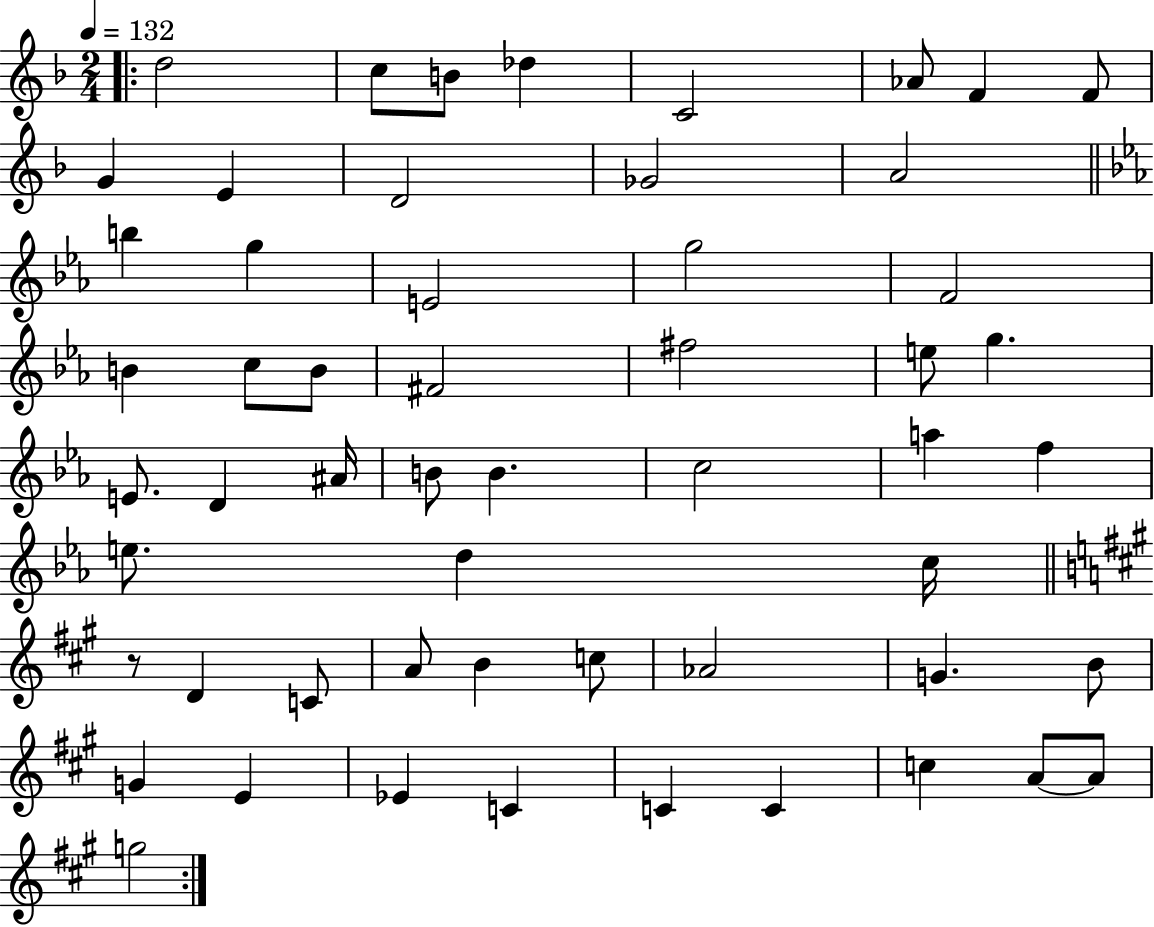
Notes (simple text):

D5/h C5/e B4/e Db5/q C4/h Ab4/e F4/q F4/e G4/q E4/q D4/h Gb4/h A4/h B5/q G5/q E4/h G5/h F4/h B4/q C5/e B4/e F#4/h F#5/h E5/e G5/q. E4/e. D4/q A#4/s B4/e B4/q. C5/h A5/q F5/q E5/e. D5/q C5/s R/e D4/q C4/e A4/e B4/q C5/e Ab4/h G4/q. B4/e G4/q E4/q Eb4/q C4/q C4/q C4/q C5/q A4/e A4/e G5/h